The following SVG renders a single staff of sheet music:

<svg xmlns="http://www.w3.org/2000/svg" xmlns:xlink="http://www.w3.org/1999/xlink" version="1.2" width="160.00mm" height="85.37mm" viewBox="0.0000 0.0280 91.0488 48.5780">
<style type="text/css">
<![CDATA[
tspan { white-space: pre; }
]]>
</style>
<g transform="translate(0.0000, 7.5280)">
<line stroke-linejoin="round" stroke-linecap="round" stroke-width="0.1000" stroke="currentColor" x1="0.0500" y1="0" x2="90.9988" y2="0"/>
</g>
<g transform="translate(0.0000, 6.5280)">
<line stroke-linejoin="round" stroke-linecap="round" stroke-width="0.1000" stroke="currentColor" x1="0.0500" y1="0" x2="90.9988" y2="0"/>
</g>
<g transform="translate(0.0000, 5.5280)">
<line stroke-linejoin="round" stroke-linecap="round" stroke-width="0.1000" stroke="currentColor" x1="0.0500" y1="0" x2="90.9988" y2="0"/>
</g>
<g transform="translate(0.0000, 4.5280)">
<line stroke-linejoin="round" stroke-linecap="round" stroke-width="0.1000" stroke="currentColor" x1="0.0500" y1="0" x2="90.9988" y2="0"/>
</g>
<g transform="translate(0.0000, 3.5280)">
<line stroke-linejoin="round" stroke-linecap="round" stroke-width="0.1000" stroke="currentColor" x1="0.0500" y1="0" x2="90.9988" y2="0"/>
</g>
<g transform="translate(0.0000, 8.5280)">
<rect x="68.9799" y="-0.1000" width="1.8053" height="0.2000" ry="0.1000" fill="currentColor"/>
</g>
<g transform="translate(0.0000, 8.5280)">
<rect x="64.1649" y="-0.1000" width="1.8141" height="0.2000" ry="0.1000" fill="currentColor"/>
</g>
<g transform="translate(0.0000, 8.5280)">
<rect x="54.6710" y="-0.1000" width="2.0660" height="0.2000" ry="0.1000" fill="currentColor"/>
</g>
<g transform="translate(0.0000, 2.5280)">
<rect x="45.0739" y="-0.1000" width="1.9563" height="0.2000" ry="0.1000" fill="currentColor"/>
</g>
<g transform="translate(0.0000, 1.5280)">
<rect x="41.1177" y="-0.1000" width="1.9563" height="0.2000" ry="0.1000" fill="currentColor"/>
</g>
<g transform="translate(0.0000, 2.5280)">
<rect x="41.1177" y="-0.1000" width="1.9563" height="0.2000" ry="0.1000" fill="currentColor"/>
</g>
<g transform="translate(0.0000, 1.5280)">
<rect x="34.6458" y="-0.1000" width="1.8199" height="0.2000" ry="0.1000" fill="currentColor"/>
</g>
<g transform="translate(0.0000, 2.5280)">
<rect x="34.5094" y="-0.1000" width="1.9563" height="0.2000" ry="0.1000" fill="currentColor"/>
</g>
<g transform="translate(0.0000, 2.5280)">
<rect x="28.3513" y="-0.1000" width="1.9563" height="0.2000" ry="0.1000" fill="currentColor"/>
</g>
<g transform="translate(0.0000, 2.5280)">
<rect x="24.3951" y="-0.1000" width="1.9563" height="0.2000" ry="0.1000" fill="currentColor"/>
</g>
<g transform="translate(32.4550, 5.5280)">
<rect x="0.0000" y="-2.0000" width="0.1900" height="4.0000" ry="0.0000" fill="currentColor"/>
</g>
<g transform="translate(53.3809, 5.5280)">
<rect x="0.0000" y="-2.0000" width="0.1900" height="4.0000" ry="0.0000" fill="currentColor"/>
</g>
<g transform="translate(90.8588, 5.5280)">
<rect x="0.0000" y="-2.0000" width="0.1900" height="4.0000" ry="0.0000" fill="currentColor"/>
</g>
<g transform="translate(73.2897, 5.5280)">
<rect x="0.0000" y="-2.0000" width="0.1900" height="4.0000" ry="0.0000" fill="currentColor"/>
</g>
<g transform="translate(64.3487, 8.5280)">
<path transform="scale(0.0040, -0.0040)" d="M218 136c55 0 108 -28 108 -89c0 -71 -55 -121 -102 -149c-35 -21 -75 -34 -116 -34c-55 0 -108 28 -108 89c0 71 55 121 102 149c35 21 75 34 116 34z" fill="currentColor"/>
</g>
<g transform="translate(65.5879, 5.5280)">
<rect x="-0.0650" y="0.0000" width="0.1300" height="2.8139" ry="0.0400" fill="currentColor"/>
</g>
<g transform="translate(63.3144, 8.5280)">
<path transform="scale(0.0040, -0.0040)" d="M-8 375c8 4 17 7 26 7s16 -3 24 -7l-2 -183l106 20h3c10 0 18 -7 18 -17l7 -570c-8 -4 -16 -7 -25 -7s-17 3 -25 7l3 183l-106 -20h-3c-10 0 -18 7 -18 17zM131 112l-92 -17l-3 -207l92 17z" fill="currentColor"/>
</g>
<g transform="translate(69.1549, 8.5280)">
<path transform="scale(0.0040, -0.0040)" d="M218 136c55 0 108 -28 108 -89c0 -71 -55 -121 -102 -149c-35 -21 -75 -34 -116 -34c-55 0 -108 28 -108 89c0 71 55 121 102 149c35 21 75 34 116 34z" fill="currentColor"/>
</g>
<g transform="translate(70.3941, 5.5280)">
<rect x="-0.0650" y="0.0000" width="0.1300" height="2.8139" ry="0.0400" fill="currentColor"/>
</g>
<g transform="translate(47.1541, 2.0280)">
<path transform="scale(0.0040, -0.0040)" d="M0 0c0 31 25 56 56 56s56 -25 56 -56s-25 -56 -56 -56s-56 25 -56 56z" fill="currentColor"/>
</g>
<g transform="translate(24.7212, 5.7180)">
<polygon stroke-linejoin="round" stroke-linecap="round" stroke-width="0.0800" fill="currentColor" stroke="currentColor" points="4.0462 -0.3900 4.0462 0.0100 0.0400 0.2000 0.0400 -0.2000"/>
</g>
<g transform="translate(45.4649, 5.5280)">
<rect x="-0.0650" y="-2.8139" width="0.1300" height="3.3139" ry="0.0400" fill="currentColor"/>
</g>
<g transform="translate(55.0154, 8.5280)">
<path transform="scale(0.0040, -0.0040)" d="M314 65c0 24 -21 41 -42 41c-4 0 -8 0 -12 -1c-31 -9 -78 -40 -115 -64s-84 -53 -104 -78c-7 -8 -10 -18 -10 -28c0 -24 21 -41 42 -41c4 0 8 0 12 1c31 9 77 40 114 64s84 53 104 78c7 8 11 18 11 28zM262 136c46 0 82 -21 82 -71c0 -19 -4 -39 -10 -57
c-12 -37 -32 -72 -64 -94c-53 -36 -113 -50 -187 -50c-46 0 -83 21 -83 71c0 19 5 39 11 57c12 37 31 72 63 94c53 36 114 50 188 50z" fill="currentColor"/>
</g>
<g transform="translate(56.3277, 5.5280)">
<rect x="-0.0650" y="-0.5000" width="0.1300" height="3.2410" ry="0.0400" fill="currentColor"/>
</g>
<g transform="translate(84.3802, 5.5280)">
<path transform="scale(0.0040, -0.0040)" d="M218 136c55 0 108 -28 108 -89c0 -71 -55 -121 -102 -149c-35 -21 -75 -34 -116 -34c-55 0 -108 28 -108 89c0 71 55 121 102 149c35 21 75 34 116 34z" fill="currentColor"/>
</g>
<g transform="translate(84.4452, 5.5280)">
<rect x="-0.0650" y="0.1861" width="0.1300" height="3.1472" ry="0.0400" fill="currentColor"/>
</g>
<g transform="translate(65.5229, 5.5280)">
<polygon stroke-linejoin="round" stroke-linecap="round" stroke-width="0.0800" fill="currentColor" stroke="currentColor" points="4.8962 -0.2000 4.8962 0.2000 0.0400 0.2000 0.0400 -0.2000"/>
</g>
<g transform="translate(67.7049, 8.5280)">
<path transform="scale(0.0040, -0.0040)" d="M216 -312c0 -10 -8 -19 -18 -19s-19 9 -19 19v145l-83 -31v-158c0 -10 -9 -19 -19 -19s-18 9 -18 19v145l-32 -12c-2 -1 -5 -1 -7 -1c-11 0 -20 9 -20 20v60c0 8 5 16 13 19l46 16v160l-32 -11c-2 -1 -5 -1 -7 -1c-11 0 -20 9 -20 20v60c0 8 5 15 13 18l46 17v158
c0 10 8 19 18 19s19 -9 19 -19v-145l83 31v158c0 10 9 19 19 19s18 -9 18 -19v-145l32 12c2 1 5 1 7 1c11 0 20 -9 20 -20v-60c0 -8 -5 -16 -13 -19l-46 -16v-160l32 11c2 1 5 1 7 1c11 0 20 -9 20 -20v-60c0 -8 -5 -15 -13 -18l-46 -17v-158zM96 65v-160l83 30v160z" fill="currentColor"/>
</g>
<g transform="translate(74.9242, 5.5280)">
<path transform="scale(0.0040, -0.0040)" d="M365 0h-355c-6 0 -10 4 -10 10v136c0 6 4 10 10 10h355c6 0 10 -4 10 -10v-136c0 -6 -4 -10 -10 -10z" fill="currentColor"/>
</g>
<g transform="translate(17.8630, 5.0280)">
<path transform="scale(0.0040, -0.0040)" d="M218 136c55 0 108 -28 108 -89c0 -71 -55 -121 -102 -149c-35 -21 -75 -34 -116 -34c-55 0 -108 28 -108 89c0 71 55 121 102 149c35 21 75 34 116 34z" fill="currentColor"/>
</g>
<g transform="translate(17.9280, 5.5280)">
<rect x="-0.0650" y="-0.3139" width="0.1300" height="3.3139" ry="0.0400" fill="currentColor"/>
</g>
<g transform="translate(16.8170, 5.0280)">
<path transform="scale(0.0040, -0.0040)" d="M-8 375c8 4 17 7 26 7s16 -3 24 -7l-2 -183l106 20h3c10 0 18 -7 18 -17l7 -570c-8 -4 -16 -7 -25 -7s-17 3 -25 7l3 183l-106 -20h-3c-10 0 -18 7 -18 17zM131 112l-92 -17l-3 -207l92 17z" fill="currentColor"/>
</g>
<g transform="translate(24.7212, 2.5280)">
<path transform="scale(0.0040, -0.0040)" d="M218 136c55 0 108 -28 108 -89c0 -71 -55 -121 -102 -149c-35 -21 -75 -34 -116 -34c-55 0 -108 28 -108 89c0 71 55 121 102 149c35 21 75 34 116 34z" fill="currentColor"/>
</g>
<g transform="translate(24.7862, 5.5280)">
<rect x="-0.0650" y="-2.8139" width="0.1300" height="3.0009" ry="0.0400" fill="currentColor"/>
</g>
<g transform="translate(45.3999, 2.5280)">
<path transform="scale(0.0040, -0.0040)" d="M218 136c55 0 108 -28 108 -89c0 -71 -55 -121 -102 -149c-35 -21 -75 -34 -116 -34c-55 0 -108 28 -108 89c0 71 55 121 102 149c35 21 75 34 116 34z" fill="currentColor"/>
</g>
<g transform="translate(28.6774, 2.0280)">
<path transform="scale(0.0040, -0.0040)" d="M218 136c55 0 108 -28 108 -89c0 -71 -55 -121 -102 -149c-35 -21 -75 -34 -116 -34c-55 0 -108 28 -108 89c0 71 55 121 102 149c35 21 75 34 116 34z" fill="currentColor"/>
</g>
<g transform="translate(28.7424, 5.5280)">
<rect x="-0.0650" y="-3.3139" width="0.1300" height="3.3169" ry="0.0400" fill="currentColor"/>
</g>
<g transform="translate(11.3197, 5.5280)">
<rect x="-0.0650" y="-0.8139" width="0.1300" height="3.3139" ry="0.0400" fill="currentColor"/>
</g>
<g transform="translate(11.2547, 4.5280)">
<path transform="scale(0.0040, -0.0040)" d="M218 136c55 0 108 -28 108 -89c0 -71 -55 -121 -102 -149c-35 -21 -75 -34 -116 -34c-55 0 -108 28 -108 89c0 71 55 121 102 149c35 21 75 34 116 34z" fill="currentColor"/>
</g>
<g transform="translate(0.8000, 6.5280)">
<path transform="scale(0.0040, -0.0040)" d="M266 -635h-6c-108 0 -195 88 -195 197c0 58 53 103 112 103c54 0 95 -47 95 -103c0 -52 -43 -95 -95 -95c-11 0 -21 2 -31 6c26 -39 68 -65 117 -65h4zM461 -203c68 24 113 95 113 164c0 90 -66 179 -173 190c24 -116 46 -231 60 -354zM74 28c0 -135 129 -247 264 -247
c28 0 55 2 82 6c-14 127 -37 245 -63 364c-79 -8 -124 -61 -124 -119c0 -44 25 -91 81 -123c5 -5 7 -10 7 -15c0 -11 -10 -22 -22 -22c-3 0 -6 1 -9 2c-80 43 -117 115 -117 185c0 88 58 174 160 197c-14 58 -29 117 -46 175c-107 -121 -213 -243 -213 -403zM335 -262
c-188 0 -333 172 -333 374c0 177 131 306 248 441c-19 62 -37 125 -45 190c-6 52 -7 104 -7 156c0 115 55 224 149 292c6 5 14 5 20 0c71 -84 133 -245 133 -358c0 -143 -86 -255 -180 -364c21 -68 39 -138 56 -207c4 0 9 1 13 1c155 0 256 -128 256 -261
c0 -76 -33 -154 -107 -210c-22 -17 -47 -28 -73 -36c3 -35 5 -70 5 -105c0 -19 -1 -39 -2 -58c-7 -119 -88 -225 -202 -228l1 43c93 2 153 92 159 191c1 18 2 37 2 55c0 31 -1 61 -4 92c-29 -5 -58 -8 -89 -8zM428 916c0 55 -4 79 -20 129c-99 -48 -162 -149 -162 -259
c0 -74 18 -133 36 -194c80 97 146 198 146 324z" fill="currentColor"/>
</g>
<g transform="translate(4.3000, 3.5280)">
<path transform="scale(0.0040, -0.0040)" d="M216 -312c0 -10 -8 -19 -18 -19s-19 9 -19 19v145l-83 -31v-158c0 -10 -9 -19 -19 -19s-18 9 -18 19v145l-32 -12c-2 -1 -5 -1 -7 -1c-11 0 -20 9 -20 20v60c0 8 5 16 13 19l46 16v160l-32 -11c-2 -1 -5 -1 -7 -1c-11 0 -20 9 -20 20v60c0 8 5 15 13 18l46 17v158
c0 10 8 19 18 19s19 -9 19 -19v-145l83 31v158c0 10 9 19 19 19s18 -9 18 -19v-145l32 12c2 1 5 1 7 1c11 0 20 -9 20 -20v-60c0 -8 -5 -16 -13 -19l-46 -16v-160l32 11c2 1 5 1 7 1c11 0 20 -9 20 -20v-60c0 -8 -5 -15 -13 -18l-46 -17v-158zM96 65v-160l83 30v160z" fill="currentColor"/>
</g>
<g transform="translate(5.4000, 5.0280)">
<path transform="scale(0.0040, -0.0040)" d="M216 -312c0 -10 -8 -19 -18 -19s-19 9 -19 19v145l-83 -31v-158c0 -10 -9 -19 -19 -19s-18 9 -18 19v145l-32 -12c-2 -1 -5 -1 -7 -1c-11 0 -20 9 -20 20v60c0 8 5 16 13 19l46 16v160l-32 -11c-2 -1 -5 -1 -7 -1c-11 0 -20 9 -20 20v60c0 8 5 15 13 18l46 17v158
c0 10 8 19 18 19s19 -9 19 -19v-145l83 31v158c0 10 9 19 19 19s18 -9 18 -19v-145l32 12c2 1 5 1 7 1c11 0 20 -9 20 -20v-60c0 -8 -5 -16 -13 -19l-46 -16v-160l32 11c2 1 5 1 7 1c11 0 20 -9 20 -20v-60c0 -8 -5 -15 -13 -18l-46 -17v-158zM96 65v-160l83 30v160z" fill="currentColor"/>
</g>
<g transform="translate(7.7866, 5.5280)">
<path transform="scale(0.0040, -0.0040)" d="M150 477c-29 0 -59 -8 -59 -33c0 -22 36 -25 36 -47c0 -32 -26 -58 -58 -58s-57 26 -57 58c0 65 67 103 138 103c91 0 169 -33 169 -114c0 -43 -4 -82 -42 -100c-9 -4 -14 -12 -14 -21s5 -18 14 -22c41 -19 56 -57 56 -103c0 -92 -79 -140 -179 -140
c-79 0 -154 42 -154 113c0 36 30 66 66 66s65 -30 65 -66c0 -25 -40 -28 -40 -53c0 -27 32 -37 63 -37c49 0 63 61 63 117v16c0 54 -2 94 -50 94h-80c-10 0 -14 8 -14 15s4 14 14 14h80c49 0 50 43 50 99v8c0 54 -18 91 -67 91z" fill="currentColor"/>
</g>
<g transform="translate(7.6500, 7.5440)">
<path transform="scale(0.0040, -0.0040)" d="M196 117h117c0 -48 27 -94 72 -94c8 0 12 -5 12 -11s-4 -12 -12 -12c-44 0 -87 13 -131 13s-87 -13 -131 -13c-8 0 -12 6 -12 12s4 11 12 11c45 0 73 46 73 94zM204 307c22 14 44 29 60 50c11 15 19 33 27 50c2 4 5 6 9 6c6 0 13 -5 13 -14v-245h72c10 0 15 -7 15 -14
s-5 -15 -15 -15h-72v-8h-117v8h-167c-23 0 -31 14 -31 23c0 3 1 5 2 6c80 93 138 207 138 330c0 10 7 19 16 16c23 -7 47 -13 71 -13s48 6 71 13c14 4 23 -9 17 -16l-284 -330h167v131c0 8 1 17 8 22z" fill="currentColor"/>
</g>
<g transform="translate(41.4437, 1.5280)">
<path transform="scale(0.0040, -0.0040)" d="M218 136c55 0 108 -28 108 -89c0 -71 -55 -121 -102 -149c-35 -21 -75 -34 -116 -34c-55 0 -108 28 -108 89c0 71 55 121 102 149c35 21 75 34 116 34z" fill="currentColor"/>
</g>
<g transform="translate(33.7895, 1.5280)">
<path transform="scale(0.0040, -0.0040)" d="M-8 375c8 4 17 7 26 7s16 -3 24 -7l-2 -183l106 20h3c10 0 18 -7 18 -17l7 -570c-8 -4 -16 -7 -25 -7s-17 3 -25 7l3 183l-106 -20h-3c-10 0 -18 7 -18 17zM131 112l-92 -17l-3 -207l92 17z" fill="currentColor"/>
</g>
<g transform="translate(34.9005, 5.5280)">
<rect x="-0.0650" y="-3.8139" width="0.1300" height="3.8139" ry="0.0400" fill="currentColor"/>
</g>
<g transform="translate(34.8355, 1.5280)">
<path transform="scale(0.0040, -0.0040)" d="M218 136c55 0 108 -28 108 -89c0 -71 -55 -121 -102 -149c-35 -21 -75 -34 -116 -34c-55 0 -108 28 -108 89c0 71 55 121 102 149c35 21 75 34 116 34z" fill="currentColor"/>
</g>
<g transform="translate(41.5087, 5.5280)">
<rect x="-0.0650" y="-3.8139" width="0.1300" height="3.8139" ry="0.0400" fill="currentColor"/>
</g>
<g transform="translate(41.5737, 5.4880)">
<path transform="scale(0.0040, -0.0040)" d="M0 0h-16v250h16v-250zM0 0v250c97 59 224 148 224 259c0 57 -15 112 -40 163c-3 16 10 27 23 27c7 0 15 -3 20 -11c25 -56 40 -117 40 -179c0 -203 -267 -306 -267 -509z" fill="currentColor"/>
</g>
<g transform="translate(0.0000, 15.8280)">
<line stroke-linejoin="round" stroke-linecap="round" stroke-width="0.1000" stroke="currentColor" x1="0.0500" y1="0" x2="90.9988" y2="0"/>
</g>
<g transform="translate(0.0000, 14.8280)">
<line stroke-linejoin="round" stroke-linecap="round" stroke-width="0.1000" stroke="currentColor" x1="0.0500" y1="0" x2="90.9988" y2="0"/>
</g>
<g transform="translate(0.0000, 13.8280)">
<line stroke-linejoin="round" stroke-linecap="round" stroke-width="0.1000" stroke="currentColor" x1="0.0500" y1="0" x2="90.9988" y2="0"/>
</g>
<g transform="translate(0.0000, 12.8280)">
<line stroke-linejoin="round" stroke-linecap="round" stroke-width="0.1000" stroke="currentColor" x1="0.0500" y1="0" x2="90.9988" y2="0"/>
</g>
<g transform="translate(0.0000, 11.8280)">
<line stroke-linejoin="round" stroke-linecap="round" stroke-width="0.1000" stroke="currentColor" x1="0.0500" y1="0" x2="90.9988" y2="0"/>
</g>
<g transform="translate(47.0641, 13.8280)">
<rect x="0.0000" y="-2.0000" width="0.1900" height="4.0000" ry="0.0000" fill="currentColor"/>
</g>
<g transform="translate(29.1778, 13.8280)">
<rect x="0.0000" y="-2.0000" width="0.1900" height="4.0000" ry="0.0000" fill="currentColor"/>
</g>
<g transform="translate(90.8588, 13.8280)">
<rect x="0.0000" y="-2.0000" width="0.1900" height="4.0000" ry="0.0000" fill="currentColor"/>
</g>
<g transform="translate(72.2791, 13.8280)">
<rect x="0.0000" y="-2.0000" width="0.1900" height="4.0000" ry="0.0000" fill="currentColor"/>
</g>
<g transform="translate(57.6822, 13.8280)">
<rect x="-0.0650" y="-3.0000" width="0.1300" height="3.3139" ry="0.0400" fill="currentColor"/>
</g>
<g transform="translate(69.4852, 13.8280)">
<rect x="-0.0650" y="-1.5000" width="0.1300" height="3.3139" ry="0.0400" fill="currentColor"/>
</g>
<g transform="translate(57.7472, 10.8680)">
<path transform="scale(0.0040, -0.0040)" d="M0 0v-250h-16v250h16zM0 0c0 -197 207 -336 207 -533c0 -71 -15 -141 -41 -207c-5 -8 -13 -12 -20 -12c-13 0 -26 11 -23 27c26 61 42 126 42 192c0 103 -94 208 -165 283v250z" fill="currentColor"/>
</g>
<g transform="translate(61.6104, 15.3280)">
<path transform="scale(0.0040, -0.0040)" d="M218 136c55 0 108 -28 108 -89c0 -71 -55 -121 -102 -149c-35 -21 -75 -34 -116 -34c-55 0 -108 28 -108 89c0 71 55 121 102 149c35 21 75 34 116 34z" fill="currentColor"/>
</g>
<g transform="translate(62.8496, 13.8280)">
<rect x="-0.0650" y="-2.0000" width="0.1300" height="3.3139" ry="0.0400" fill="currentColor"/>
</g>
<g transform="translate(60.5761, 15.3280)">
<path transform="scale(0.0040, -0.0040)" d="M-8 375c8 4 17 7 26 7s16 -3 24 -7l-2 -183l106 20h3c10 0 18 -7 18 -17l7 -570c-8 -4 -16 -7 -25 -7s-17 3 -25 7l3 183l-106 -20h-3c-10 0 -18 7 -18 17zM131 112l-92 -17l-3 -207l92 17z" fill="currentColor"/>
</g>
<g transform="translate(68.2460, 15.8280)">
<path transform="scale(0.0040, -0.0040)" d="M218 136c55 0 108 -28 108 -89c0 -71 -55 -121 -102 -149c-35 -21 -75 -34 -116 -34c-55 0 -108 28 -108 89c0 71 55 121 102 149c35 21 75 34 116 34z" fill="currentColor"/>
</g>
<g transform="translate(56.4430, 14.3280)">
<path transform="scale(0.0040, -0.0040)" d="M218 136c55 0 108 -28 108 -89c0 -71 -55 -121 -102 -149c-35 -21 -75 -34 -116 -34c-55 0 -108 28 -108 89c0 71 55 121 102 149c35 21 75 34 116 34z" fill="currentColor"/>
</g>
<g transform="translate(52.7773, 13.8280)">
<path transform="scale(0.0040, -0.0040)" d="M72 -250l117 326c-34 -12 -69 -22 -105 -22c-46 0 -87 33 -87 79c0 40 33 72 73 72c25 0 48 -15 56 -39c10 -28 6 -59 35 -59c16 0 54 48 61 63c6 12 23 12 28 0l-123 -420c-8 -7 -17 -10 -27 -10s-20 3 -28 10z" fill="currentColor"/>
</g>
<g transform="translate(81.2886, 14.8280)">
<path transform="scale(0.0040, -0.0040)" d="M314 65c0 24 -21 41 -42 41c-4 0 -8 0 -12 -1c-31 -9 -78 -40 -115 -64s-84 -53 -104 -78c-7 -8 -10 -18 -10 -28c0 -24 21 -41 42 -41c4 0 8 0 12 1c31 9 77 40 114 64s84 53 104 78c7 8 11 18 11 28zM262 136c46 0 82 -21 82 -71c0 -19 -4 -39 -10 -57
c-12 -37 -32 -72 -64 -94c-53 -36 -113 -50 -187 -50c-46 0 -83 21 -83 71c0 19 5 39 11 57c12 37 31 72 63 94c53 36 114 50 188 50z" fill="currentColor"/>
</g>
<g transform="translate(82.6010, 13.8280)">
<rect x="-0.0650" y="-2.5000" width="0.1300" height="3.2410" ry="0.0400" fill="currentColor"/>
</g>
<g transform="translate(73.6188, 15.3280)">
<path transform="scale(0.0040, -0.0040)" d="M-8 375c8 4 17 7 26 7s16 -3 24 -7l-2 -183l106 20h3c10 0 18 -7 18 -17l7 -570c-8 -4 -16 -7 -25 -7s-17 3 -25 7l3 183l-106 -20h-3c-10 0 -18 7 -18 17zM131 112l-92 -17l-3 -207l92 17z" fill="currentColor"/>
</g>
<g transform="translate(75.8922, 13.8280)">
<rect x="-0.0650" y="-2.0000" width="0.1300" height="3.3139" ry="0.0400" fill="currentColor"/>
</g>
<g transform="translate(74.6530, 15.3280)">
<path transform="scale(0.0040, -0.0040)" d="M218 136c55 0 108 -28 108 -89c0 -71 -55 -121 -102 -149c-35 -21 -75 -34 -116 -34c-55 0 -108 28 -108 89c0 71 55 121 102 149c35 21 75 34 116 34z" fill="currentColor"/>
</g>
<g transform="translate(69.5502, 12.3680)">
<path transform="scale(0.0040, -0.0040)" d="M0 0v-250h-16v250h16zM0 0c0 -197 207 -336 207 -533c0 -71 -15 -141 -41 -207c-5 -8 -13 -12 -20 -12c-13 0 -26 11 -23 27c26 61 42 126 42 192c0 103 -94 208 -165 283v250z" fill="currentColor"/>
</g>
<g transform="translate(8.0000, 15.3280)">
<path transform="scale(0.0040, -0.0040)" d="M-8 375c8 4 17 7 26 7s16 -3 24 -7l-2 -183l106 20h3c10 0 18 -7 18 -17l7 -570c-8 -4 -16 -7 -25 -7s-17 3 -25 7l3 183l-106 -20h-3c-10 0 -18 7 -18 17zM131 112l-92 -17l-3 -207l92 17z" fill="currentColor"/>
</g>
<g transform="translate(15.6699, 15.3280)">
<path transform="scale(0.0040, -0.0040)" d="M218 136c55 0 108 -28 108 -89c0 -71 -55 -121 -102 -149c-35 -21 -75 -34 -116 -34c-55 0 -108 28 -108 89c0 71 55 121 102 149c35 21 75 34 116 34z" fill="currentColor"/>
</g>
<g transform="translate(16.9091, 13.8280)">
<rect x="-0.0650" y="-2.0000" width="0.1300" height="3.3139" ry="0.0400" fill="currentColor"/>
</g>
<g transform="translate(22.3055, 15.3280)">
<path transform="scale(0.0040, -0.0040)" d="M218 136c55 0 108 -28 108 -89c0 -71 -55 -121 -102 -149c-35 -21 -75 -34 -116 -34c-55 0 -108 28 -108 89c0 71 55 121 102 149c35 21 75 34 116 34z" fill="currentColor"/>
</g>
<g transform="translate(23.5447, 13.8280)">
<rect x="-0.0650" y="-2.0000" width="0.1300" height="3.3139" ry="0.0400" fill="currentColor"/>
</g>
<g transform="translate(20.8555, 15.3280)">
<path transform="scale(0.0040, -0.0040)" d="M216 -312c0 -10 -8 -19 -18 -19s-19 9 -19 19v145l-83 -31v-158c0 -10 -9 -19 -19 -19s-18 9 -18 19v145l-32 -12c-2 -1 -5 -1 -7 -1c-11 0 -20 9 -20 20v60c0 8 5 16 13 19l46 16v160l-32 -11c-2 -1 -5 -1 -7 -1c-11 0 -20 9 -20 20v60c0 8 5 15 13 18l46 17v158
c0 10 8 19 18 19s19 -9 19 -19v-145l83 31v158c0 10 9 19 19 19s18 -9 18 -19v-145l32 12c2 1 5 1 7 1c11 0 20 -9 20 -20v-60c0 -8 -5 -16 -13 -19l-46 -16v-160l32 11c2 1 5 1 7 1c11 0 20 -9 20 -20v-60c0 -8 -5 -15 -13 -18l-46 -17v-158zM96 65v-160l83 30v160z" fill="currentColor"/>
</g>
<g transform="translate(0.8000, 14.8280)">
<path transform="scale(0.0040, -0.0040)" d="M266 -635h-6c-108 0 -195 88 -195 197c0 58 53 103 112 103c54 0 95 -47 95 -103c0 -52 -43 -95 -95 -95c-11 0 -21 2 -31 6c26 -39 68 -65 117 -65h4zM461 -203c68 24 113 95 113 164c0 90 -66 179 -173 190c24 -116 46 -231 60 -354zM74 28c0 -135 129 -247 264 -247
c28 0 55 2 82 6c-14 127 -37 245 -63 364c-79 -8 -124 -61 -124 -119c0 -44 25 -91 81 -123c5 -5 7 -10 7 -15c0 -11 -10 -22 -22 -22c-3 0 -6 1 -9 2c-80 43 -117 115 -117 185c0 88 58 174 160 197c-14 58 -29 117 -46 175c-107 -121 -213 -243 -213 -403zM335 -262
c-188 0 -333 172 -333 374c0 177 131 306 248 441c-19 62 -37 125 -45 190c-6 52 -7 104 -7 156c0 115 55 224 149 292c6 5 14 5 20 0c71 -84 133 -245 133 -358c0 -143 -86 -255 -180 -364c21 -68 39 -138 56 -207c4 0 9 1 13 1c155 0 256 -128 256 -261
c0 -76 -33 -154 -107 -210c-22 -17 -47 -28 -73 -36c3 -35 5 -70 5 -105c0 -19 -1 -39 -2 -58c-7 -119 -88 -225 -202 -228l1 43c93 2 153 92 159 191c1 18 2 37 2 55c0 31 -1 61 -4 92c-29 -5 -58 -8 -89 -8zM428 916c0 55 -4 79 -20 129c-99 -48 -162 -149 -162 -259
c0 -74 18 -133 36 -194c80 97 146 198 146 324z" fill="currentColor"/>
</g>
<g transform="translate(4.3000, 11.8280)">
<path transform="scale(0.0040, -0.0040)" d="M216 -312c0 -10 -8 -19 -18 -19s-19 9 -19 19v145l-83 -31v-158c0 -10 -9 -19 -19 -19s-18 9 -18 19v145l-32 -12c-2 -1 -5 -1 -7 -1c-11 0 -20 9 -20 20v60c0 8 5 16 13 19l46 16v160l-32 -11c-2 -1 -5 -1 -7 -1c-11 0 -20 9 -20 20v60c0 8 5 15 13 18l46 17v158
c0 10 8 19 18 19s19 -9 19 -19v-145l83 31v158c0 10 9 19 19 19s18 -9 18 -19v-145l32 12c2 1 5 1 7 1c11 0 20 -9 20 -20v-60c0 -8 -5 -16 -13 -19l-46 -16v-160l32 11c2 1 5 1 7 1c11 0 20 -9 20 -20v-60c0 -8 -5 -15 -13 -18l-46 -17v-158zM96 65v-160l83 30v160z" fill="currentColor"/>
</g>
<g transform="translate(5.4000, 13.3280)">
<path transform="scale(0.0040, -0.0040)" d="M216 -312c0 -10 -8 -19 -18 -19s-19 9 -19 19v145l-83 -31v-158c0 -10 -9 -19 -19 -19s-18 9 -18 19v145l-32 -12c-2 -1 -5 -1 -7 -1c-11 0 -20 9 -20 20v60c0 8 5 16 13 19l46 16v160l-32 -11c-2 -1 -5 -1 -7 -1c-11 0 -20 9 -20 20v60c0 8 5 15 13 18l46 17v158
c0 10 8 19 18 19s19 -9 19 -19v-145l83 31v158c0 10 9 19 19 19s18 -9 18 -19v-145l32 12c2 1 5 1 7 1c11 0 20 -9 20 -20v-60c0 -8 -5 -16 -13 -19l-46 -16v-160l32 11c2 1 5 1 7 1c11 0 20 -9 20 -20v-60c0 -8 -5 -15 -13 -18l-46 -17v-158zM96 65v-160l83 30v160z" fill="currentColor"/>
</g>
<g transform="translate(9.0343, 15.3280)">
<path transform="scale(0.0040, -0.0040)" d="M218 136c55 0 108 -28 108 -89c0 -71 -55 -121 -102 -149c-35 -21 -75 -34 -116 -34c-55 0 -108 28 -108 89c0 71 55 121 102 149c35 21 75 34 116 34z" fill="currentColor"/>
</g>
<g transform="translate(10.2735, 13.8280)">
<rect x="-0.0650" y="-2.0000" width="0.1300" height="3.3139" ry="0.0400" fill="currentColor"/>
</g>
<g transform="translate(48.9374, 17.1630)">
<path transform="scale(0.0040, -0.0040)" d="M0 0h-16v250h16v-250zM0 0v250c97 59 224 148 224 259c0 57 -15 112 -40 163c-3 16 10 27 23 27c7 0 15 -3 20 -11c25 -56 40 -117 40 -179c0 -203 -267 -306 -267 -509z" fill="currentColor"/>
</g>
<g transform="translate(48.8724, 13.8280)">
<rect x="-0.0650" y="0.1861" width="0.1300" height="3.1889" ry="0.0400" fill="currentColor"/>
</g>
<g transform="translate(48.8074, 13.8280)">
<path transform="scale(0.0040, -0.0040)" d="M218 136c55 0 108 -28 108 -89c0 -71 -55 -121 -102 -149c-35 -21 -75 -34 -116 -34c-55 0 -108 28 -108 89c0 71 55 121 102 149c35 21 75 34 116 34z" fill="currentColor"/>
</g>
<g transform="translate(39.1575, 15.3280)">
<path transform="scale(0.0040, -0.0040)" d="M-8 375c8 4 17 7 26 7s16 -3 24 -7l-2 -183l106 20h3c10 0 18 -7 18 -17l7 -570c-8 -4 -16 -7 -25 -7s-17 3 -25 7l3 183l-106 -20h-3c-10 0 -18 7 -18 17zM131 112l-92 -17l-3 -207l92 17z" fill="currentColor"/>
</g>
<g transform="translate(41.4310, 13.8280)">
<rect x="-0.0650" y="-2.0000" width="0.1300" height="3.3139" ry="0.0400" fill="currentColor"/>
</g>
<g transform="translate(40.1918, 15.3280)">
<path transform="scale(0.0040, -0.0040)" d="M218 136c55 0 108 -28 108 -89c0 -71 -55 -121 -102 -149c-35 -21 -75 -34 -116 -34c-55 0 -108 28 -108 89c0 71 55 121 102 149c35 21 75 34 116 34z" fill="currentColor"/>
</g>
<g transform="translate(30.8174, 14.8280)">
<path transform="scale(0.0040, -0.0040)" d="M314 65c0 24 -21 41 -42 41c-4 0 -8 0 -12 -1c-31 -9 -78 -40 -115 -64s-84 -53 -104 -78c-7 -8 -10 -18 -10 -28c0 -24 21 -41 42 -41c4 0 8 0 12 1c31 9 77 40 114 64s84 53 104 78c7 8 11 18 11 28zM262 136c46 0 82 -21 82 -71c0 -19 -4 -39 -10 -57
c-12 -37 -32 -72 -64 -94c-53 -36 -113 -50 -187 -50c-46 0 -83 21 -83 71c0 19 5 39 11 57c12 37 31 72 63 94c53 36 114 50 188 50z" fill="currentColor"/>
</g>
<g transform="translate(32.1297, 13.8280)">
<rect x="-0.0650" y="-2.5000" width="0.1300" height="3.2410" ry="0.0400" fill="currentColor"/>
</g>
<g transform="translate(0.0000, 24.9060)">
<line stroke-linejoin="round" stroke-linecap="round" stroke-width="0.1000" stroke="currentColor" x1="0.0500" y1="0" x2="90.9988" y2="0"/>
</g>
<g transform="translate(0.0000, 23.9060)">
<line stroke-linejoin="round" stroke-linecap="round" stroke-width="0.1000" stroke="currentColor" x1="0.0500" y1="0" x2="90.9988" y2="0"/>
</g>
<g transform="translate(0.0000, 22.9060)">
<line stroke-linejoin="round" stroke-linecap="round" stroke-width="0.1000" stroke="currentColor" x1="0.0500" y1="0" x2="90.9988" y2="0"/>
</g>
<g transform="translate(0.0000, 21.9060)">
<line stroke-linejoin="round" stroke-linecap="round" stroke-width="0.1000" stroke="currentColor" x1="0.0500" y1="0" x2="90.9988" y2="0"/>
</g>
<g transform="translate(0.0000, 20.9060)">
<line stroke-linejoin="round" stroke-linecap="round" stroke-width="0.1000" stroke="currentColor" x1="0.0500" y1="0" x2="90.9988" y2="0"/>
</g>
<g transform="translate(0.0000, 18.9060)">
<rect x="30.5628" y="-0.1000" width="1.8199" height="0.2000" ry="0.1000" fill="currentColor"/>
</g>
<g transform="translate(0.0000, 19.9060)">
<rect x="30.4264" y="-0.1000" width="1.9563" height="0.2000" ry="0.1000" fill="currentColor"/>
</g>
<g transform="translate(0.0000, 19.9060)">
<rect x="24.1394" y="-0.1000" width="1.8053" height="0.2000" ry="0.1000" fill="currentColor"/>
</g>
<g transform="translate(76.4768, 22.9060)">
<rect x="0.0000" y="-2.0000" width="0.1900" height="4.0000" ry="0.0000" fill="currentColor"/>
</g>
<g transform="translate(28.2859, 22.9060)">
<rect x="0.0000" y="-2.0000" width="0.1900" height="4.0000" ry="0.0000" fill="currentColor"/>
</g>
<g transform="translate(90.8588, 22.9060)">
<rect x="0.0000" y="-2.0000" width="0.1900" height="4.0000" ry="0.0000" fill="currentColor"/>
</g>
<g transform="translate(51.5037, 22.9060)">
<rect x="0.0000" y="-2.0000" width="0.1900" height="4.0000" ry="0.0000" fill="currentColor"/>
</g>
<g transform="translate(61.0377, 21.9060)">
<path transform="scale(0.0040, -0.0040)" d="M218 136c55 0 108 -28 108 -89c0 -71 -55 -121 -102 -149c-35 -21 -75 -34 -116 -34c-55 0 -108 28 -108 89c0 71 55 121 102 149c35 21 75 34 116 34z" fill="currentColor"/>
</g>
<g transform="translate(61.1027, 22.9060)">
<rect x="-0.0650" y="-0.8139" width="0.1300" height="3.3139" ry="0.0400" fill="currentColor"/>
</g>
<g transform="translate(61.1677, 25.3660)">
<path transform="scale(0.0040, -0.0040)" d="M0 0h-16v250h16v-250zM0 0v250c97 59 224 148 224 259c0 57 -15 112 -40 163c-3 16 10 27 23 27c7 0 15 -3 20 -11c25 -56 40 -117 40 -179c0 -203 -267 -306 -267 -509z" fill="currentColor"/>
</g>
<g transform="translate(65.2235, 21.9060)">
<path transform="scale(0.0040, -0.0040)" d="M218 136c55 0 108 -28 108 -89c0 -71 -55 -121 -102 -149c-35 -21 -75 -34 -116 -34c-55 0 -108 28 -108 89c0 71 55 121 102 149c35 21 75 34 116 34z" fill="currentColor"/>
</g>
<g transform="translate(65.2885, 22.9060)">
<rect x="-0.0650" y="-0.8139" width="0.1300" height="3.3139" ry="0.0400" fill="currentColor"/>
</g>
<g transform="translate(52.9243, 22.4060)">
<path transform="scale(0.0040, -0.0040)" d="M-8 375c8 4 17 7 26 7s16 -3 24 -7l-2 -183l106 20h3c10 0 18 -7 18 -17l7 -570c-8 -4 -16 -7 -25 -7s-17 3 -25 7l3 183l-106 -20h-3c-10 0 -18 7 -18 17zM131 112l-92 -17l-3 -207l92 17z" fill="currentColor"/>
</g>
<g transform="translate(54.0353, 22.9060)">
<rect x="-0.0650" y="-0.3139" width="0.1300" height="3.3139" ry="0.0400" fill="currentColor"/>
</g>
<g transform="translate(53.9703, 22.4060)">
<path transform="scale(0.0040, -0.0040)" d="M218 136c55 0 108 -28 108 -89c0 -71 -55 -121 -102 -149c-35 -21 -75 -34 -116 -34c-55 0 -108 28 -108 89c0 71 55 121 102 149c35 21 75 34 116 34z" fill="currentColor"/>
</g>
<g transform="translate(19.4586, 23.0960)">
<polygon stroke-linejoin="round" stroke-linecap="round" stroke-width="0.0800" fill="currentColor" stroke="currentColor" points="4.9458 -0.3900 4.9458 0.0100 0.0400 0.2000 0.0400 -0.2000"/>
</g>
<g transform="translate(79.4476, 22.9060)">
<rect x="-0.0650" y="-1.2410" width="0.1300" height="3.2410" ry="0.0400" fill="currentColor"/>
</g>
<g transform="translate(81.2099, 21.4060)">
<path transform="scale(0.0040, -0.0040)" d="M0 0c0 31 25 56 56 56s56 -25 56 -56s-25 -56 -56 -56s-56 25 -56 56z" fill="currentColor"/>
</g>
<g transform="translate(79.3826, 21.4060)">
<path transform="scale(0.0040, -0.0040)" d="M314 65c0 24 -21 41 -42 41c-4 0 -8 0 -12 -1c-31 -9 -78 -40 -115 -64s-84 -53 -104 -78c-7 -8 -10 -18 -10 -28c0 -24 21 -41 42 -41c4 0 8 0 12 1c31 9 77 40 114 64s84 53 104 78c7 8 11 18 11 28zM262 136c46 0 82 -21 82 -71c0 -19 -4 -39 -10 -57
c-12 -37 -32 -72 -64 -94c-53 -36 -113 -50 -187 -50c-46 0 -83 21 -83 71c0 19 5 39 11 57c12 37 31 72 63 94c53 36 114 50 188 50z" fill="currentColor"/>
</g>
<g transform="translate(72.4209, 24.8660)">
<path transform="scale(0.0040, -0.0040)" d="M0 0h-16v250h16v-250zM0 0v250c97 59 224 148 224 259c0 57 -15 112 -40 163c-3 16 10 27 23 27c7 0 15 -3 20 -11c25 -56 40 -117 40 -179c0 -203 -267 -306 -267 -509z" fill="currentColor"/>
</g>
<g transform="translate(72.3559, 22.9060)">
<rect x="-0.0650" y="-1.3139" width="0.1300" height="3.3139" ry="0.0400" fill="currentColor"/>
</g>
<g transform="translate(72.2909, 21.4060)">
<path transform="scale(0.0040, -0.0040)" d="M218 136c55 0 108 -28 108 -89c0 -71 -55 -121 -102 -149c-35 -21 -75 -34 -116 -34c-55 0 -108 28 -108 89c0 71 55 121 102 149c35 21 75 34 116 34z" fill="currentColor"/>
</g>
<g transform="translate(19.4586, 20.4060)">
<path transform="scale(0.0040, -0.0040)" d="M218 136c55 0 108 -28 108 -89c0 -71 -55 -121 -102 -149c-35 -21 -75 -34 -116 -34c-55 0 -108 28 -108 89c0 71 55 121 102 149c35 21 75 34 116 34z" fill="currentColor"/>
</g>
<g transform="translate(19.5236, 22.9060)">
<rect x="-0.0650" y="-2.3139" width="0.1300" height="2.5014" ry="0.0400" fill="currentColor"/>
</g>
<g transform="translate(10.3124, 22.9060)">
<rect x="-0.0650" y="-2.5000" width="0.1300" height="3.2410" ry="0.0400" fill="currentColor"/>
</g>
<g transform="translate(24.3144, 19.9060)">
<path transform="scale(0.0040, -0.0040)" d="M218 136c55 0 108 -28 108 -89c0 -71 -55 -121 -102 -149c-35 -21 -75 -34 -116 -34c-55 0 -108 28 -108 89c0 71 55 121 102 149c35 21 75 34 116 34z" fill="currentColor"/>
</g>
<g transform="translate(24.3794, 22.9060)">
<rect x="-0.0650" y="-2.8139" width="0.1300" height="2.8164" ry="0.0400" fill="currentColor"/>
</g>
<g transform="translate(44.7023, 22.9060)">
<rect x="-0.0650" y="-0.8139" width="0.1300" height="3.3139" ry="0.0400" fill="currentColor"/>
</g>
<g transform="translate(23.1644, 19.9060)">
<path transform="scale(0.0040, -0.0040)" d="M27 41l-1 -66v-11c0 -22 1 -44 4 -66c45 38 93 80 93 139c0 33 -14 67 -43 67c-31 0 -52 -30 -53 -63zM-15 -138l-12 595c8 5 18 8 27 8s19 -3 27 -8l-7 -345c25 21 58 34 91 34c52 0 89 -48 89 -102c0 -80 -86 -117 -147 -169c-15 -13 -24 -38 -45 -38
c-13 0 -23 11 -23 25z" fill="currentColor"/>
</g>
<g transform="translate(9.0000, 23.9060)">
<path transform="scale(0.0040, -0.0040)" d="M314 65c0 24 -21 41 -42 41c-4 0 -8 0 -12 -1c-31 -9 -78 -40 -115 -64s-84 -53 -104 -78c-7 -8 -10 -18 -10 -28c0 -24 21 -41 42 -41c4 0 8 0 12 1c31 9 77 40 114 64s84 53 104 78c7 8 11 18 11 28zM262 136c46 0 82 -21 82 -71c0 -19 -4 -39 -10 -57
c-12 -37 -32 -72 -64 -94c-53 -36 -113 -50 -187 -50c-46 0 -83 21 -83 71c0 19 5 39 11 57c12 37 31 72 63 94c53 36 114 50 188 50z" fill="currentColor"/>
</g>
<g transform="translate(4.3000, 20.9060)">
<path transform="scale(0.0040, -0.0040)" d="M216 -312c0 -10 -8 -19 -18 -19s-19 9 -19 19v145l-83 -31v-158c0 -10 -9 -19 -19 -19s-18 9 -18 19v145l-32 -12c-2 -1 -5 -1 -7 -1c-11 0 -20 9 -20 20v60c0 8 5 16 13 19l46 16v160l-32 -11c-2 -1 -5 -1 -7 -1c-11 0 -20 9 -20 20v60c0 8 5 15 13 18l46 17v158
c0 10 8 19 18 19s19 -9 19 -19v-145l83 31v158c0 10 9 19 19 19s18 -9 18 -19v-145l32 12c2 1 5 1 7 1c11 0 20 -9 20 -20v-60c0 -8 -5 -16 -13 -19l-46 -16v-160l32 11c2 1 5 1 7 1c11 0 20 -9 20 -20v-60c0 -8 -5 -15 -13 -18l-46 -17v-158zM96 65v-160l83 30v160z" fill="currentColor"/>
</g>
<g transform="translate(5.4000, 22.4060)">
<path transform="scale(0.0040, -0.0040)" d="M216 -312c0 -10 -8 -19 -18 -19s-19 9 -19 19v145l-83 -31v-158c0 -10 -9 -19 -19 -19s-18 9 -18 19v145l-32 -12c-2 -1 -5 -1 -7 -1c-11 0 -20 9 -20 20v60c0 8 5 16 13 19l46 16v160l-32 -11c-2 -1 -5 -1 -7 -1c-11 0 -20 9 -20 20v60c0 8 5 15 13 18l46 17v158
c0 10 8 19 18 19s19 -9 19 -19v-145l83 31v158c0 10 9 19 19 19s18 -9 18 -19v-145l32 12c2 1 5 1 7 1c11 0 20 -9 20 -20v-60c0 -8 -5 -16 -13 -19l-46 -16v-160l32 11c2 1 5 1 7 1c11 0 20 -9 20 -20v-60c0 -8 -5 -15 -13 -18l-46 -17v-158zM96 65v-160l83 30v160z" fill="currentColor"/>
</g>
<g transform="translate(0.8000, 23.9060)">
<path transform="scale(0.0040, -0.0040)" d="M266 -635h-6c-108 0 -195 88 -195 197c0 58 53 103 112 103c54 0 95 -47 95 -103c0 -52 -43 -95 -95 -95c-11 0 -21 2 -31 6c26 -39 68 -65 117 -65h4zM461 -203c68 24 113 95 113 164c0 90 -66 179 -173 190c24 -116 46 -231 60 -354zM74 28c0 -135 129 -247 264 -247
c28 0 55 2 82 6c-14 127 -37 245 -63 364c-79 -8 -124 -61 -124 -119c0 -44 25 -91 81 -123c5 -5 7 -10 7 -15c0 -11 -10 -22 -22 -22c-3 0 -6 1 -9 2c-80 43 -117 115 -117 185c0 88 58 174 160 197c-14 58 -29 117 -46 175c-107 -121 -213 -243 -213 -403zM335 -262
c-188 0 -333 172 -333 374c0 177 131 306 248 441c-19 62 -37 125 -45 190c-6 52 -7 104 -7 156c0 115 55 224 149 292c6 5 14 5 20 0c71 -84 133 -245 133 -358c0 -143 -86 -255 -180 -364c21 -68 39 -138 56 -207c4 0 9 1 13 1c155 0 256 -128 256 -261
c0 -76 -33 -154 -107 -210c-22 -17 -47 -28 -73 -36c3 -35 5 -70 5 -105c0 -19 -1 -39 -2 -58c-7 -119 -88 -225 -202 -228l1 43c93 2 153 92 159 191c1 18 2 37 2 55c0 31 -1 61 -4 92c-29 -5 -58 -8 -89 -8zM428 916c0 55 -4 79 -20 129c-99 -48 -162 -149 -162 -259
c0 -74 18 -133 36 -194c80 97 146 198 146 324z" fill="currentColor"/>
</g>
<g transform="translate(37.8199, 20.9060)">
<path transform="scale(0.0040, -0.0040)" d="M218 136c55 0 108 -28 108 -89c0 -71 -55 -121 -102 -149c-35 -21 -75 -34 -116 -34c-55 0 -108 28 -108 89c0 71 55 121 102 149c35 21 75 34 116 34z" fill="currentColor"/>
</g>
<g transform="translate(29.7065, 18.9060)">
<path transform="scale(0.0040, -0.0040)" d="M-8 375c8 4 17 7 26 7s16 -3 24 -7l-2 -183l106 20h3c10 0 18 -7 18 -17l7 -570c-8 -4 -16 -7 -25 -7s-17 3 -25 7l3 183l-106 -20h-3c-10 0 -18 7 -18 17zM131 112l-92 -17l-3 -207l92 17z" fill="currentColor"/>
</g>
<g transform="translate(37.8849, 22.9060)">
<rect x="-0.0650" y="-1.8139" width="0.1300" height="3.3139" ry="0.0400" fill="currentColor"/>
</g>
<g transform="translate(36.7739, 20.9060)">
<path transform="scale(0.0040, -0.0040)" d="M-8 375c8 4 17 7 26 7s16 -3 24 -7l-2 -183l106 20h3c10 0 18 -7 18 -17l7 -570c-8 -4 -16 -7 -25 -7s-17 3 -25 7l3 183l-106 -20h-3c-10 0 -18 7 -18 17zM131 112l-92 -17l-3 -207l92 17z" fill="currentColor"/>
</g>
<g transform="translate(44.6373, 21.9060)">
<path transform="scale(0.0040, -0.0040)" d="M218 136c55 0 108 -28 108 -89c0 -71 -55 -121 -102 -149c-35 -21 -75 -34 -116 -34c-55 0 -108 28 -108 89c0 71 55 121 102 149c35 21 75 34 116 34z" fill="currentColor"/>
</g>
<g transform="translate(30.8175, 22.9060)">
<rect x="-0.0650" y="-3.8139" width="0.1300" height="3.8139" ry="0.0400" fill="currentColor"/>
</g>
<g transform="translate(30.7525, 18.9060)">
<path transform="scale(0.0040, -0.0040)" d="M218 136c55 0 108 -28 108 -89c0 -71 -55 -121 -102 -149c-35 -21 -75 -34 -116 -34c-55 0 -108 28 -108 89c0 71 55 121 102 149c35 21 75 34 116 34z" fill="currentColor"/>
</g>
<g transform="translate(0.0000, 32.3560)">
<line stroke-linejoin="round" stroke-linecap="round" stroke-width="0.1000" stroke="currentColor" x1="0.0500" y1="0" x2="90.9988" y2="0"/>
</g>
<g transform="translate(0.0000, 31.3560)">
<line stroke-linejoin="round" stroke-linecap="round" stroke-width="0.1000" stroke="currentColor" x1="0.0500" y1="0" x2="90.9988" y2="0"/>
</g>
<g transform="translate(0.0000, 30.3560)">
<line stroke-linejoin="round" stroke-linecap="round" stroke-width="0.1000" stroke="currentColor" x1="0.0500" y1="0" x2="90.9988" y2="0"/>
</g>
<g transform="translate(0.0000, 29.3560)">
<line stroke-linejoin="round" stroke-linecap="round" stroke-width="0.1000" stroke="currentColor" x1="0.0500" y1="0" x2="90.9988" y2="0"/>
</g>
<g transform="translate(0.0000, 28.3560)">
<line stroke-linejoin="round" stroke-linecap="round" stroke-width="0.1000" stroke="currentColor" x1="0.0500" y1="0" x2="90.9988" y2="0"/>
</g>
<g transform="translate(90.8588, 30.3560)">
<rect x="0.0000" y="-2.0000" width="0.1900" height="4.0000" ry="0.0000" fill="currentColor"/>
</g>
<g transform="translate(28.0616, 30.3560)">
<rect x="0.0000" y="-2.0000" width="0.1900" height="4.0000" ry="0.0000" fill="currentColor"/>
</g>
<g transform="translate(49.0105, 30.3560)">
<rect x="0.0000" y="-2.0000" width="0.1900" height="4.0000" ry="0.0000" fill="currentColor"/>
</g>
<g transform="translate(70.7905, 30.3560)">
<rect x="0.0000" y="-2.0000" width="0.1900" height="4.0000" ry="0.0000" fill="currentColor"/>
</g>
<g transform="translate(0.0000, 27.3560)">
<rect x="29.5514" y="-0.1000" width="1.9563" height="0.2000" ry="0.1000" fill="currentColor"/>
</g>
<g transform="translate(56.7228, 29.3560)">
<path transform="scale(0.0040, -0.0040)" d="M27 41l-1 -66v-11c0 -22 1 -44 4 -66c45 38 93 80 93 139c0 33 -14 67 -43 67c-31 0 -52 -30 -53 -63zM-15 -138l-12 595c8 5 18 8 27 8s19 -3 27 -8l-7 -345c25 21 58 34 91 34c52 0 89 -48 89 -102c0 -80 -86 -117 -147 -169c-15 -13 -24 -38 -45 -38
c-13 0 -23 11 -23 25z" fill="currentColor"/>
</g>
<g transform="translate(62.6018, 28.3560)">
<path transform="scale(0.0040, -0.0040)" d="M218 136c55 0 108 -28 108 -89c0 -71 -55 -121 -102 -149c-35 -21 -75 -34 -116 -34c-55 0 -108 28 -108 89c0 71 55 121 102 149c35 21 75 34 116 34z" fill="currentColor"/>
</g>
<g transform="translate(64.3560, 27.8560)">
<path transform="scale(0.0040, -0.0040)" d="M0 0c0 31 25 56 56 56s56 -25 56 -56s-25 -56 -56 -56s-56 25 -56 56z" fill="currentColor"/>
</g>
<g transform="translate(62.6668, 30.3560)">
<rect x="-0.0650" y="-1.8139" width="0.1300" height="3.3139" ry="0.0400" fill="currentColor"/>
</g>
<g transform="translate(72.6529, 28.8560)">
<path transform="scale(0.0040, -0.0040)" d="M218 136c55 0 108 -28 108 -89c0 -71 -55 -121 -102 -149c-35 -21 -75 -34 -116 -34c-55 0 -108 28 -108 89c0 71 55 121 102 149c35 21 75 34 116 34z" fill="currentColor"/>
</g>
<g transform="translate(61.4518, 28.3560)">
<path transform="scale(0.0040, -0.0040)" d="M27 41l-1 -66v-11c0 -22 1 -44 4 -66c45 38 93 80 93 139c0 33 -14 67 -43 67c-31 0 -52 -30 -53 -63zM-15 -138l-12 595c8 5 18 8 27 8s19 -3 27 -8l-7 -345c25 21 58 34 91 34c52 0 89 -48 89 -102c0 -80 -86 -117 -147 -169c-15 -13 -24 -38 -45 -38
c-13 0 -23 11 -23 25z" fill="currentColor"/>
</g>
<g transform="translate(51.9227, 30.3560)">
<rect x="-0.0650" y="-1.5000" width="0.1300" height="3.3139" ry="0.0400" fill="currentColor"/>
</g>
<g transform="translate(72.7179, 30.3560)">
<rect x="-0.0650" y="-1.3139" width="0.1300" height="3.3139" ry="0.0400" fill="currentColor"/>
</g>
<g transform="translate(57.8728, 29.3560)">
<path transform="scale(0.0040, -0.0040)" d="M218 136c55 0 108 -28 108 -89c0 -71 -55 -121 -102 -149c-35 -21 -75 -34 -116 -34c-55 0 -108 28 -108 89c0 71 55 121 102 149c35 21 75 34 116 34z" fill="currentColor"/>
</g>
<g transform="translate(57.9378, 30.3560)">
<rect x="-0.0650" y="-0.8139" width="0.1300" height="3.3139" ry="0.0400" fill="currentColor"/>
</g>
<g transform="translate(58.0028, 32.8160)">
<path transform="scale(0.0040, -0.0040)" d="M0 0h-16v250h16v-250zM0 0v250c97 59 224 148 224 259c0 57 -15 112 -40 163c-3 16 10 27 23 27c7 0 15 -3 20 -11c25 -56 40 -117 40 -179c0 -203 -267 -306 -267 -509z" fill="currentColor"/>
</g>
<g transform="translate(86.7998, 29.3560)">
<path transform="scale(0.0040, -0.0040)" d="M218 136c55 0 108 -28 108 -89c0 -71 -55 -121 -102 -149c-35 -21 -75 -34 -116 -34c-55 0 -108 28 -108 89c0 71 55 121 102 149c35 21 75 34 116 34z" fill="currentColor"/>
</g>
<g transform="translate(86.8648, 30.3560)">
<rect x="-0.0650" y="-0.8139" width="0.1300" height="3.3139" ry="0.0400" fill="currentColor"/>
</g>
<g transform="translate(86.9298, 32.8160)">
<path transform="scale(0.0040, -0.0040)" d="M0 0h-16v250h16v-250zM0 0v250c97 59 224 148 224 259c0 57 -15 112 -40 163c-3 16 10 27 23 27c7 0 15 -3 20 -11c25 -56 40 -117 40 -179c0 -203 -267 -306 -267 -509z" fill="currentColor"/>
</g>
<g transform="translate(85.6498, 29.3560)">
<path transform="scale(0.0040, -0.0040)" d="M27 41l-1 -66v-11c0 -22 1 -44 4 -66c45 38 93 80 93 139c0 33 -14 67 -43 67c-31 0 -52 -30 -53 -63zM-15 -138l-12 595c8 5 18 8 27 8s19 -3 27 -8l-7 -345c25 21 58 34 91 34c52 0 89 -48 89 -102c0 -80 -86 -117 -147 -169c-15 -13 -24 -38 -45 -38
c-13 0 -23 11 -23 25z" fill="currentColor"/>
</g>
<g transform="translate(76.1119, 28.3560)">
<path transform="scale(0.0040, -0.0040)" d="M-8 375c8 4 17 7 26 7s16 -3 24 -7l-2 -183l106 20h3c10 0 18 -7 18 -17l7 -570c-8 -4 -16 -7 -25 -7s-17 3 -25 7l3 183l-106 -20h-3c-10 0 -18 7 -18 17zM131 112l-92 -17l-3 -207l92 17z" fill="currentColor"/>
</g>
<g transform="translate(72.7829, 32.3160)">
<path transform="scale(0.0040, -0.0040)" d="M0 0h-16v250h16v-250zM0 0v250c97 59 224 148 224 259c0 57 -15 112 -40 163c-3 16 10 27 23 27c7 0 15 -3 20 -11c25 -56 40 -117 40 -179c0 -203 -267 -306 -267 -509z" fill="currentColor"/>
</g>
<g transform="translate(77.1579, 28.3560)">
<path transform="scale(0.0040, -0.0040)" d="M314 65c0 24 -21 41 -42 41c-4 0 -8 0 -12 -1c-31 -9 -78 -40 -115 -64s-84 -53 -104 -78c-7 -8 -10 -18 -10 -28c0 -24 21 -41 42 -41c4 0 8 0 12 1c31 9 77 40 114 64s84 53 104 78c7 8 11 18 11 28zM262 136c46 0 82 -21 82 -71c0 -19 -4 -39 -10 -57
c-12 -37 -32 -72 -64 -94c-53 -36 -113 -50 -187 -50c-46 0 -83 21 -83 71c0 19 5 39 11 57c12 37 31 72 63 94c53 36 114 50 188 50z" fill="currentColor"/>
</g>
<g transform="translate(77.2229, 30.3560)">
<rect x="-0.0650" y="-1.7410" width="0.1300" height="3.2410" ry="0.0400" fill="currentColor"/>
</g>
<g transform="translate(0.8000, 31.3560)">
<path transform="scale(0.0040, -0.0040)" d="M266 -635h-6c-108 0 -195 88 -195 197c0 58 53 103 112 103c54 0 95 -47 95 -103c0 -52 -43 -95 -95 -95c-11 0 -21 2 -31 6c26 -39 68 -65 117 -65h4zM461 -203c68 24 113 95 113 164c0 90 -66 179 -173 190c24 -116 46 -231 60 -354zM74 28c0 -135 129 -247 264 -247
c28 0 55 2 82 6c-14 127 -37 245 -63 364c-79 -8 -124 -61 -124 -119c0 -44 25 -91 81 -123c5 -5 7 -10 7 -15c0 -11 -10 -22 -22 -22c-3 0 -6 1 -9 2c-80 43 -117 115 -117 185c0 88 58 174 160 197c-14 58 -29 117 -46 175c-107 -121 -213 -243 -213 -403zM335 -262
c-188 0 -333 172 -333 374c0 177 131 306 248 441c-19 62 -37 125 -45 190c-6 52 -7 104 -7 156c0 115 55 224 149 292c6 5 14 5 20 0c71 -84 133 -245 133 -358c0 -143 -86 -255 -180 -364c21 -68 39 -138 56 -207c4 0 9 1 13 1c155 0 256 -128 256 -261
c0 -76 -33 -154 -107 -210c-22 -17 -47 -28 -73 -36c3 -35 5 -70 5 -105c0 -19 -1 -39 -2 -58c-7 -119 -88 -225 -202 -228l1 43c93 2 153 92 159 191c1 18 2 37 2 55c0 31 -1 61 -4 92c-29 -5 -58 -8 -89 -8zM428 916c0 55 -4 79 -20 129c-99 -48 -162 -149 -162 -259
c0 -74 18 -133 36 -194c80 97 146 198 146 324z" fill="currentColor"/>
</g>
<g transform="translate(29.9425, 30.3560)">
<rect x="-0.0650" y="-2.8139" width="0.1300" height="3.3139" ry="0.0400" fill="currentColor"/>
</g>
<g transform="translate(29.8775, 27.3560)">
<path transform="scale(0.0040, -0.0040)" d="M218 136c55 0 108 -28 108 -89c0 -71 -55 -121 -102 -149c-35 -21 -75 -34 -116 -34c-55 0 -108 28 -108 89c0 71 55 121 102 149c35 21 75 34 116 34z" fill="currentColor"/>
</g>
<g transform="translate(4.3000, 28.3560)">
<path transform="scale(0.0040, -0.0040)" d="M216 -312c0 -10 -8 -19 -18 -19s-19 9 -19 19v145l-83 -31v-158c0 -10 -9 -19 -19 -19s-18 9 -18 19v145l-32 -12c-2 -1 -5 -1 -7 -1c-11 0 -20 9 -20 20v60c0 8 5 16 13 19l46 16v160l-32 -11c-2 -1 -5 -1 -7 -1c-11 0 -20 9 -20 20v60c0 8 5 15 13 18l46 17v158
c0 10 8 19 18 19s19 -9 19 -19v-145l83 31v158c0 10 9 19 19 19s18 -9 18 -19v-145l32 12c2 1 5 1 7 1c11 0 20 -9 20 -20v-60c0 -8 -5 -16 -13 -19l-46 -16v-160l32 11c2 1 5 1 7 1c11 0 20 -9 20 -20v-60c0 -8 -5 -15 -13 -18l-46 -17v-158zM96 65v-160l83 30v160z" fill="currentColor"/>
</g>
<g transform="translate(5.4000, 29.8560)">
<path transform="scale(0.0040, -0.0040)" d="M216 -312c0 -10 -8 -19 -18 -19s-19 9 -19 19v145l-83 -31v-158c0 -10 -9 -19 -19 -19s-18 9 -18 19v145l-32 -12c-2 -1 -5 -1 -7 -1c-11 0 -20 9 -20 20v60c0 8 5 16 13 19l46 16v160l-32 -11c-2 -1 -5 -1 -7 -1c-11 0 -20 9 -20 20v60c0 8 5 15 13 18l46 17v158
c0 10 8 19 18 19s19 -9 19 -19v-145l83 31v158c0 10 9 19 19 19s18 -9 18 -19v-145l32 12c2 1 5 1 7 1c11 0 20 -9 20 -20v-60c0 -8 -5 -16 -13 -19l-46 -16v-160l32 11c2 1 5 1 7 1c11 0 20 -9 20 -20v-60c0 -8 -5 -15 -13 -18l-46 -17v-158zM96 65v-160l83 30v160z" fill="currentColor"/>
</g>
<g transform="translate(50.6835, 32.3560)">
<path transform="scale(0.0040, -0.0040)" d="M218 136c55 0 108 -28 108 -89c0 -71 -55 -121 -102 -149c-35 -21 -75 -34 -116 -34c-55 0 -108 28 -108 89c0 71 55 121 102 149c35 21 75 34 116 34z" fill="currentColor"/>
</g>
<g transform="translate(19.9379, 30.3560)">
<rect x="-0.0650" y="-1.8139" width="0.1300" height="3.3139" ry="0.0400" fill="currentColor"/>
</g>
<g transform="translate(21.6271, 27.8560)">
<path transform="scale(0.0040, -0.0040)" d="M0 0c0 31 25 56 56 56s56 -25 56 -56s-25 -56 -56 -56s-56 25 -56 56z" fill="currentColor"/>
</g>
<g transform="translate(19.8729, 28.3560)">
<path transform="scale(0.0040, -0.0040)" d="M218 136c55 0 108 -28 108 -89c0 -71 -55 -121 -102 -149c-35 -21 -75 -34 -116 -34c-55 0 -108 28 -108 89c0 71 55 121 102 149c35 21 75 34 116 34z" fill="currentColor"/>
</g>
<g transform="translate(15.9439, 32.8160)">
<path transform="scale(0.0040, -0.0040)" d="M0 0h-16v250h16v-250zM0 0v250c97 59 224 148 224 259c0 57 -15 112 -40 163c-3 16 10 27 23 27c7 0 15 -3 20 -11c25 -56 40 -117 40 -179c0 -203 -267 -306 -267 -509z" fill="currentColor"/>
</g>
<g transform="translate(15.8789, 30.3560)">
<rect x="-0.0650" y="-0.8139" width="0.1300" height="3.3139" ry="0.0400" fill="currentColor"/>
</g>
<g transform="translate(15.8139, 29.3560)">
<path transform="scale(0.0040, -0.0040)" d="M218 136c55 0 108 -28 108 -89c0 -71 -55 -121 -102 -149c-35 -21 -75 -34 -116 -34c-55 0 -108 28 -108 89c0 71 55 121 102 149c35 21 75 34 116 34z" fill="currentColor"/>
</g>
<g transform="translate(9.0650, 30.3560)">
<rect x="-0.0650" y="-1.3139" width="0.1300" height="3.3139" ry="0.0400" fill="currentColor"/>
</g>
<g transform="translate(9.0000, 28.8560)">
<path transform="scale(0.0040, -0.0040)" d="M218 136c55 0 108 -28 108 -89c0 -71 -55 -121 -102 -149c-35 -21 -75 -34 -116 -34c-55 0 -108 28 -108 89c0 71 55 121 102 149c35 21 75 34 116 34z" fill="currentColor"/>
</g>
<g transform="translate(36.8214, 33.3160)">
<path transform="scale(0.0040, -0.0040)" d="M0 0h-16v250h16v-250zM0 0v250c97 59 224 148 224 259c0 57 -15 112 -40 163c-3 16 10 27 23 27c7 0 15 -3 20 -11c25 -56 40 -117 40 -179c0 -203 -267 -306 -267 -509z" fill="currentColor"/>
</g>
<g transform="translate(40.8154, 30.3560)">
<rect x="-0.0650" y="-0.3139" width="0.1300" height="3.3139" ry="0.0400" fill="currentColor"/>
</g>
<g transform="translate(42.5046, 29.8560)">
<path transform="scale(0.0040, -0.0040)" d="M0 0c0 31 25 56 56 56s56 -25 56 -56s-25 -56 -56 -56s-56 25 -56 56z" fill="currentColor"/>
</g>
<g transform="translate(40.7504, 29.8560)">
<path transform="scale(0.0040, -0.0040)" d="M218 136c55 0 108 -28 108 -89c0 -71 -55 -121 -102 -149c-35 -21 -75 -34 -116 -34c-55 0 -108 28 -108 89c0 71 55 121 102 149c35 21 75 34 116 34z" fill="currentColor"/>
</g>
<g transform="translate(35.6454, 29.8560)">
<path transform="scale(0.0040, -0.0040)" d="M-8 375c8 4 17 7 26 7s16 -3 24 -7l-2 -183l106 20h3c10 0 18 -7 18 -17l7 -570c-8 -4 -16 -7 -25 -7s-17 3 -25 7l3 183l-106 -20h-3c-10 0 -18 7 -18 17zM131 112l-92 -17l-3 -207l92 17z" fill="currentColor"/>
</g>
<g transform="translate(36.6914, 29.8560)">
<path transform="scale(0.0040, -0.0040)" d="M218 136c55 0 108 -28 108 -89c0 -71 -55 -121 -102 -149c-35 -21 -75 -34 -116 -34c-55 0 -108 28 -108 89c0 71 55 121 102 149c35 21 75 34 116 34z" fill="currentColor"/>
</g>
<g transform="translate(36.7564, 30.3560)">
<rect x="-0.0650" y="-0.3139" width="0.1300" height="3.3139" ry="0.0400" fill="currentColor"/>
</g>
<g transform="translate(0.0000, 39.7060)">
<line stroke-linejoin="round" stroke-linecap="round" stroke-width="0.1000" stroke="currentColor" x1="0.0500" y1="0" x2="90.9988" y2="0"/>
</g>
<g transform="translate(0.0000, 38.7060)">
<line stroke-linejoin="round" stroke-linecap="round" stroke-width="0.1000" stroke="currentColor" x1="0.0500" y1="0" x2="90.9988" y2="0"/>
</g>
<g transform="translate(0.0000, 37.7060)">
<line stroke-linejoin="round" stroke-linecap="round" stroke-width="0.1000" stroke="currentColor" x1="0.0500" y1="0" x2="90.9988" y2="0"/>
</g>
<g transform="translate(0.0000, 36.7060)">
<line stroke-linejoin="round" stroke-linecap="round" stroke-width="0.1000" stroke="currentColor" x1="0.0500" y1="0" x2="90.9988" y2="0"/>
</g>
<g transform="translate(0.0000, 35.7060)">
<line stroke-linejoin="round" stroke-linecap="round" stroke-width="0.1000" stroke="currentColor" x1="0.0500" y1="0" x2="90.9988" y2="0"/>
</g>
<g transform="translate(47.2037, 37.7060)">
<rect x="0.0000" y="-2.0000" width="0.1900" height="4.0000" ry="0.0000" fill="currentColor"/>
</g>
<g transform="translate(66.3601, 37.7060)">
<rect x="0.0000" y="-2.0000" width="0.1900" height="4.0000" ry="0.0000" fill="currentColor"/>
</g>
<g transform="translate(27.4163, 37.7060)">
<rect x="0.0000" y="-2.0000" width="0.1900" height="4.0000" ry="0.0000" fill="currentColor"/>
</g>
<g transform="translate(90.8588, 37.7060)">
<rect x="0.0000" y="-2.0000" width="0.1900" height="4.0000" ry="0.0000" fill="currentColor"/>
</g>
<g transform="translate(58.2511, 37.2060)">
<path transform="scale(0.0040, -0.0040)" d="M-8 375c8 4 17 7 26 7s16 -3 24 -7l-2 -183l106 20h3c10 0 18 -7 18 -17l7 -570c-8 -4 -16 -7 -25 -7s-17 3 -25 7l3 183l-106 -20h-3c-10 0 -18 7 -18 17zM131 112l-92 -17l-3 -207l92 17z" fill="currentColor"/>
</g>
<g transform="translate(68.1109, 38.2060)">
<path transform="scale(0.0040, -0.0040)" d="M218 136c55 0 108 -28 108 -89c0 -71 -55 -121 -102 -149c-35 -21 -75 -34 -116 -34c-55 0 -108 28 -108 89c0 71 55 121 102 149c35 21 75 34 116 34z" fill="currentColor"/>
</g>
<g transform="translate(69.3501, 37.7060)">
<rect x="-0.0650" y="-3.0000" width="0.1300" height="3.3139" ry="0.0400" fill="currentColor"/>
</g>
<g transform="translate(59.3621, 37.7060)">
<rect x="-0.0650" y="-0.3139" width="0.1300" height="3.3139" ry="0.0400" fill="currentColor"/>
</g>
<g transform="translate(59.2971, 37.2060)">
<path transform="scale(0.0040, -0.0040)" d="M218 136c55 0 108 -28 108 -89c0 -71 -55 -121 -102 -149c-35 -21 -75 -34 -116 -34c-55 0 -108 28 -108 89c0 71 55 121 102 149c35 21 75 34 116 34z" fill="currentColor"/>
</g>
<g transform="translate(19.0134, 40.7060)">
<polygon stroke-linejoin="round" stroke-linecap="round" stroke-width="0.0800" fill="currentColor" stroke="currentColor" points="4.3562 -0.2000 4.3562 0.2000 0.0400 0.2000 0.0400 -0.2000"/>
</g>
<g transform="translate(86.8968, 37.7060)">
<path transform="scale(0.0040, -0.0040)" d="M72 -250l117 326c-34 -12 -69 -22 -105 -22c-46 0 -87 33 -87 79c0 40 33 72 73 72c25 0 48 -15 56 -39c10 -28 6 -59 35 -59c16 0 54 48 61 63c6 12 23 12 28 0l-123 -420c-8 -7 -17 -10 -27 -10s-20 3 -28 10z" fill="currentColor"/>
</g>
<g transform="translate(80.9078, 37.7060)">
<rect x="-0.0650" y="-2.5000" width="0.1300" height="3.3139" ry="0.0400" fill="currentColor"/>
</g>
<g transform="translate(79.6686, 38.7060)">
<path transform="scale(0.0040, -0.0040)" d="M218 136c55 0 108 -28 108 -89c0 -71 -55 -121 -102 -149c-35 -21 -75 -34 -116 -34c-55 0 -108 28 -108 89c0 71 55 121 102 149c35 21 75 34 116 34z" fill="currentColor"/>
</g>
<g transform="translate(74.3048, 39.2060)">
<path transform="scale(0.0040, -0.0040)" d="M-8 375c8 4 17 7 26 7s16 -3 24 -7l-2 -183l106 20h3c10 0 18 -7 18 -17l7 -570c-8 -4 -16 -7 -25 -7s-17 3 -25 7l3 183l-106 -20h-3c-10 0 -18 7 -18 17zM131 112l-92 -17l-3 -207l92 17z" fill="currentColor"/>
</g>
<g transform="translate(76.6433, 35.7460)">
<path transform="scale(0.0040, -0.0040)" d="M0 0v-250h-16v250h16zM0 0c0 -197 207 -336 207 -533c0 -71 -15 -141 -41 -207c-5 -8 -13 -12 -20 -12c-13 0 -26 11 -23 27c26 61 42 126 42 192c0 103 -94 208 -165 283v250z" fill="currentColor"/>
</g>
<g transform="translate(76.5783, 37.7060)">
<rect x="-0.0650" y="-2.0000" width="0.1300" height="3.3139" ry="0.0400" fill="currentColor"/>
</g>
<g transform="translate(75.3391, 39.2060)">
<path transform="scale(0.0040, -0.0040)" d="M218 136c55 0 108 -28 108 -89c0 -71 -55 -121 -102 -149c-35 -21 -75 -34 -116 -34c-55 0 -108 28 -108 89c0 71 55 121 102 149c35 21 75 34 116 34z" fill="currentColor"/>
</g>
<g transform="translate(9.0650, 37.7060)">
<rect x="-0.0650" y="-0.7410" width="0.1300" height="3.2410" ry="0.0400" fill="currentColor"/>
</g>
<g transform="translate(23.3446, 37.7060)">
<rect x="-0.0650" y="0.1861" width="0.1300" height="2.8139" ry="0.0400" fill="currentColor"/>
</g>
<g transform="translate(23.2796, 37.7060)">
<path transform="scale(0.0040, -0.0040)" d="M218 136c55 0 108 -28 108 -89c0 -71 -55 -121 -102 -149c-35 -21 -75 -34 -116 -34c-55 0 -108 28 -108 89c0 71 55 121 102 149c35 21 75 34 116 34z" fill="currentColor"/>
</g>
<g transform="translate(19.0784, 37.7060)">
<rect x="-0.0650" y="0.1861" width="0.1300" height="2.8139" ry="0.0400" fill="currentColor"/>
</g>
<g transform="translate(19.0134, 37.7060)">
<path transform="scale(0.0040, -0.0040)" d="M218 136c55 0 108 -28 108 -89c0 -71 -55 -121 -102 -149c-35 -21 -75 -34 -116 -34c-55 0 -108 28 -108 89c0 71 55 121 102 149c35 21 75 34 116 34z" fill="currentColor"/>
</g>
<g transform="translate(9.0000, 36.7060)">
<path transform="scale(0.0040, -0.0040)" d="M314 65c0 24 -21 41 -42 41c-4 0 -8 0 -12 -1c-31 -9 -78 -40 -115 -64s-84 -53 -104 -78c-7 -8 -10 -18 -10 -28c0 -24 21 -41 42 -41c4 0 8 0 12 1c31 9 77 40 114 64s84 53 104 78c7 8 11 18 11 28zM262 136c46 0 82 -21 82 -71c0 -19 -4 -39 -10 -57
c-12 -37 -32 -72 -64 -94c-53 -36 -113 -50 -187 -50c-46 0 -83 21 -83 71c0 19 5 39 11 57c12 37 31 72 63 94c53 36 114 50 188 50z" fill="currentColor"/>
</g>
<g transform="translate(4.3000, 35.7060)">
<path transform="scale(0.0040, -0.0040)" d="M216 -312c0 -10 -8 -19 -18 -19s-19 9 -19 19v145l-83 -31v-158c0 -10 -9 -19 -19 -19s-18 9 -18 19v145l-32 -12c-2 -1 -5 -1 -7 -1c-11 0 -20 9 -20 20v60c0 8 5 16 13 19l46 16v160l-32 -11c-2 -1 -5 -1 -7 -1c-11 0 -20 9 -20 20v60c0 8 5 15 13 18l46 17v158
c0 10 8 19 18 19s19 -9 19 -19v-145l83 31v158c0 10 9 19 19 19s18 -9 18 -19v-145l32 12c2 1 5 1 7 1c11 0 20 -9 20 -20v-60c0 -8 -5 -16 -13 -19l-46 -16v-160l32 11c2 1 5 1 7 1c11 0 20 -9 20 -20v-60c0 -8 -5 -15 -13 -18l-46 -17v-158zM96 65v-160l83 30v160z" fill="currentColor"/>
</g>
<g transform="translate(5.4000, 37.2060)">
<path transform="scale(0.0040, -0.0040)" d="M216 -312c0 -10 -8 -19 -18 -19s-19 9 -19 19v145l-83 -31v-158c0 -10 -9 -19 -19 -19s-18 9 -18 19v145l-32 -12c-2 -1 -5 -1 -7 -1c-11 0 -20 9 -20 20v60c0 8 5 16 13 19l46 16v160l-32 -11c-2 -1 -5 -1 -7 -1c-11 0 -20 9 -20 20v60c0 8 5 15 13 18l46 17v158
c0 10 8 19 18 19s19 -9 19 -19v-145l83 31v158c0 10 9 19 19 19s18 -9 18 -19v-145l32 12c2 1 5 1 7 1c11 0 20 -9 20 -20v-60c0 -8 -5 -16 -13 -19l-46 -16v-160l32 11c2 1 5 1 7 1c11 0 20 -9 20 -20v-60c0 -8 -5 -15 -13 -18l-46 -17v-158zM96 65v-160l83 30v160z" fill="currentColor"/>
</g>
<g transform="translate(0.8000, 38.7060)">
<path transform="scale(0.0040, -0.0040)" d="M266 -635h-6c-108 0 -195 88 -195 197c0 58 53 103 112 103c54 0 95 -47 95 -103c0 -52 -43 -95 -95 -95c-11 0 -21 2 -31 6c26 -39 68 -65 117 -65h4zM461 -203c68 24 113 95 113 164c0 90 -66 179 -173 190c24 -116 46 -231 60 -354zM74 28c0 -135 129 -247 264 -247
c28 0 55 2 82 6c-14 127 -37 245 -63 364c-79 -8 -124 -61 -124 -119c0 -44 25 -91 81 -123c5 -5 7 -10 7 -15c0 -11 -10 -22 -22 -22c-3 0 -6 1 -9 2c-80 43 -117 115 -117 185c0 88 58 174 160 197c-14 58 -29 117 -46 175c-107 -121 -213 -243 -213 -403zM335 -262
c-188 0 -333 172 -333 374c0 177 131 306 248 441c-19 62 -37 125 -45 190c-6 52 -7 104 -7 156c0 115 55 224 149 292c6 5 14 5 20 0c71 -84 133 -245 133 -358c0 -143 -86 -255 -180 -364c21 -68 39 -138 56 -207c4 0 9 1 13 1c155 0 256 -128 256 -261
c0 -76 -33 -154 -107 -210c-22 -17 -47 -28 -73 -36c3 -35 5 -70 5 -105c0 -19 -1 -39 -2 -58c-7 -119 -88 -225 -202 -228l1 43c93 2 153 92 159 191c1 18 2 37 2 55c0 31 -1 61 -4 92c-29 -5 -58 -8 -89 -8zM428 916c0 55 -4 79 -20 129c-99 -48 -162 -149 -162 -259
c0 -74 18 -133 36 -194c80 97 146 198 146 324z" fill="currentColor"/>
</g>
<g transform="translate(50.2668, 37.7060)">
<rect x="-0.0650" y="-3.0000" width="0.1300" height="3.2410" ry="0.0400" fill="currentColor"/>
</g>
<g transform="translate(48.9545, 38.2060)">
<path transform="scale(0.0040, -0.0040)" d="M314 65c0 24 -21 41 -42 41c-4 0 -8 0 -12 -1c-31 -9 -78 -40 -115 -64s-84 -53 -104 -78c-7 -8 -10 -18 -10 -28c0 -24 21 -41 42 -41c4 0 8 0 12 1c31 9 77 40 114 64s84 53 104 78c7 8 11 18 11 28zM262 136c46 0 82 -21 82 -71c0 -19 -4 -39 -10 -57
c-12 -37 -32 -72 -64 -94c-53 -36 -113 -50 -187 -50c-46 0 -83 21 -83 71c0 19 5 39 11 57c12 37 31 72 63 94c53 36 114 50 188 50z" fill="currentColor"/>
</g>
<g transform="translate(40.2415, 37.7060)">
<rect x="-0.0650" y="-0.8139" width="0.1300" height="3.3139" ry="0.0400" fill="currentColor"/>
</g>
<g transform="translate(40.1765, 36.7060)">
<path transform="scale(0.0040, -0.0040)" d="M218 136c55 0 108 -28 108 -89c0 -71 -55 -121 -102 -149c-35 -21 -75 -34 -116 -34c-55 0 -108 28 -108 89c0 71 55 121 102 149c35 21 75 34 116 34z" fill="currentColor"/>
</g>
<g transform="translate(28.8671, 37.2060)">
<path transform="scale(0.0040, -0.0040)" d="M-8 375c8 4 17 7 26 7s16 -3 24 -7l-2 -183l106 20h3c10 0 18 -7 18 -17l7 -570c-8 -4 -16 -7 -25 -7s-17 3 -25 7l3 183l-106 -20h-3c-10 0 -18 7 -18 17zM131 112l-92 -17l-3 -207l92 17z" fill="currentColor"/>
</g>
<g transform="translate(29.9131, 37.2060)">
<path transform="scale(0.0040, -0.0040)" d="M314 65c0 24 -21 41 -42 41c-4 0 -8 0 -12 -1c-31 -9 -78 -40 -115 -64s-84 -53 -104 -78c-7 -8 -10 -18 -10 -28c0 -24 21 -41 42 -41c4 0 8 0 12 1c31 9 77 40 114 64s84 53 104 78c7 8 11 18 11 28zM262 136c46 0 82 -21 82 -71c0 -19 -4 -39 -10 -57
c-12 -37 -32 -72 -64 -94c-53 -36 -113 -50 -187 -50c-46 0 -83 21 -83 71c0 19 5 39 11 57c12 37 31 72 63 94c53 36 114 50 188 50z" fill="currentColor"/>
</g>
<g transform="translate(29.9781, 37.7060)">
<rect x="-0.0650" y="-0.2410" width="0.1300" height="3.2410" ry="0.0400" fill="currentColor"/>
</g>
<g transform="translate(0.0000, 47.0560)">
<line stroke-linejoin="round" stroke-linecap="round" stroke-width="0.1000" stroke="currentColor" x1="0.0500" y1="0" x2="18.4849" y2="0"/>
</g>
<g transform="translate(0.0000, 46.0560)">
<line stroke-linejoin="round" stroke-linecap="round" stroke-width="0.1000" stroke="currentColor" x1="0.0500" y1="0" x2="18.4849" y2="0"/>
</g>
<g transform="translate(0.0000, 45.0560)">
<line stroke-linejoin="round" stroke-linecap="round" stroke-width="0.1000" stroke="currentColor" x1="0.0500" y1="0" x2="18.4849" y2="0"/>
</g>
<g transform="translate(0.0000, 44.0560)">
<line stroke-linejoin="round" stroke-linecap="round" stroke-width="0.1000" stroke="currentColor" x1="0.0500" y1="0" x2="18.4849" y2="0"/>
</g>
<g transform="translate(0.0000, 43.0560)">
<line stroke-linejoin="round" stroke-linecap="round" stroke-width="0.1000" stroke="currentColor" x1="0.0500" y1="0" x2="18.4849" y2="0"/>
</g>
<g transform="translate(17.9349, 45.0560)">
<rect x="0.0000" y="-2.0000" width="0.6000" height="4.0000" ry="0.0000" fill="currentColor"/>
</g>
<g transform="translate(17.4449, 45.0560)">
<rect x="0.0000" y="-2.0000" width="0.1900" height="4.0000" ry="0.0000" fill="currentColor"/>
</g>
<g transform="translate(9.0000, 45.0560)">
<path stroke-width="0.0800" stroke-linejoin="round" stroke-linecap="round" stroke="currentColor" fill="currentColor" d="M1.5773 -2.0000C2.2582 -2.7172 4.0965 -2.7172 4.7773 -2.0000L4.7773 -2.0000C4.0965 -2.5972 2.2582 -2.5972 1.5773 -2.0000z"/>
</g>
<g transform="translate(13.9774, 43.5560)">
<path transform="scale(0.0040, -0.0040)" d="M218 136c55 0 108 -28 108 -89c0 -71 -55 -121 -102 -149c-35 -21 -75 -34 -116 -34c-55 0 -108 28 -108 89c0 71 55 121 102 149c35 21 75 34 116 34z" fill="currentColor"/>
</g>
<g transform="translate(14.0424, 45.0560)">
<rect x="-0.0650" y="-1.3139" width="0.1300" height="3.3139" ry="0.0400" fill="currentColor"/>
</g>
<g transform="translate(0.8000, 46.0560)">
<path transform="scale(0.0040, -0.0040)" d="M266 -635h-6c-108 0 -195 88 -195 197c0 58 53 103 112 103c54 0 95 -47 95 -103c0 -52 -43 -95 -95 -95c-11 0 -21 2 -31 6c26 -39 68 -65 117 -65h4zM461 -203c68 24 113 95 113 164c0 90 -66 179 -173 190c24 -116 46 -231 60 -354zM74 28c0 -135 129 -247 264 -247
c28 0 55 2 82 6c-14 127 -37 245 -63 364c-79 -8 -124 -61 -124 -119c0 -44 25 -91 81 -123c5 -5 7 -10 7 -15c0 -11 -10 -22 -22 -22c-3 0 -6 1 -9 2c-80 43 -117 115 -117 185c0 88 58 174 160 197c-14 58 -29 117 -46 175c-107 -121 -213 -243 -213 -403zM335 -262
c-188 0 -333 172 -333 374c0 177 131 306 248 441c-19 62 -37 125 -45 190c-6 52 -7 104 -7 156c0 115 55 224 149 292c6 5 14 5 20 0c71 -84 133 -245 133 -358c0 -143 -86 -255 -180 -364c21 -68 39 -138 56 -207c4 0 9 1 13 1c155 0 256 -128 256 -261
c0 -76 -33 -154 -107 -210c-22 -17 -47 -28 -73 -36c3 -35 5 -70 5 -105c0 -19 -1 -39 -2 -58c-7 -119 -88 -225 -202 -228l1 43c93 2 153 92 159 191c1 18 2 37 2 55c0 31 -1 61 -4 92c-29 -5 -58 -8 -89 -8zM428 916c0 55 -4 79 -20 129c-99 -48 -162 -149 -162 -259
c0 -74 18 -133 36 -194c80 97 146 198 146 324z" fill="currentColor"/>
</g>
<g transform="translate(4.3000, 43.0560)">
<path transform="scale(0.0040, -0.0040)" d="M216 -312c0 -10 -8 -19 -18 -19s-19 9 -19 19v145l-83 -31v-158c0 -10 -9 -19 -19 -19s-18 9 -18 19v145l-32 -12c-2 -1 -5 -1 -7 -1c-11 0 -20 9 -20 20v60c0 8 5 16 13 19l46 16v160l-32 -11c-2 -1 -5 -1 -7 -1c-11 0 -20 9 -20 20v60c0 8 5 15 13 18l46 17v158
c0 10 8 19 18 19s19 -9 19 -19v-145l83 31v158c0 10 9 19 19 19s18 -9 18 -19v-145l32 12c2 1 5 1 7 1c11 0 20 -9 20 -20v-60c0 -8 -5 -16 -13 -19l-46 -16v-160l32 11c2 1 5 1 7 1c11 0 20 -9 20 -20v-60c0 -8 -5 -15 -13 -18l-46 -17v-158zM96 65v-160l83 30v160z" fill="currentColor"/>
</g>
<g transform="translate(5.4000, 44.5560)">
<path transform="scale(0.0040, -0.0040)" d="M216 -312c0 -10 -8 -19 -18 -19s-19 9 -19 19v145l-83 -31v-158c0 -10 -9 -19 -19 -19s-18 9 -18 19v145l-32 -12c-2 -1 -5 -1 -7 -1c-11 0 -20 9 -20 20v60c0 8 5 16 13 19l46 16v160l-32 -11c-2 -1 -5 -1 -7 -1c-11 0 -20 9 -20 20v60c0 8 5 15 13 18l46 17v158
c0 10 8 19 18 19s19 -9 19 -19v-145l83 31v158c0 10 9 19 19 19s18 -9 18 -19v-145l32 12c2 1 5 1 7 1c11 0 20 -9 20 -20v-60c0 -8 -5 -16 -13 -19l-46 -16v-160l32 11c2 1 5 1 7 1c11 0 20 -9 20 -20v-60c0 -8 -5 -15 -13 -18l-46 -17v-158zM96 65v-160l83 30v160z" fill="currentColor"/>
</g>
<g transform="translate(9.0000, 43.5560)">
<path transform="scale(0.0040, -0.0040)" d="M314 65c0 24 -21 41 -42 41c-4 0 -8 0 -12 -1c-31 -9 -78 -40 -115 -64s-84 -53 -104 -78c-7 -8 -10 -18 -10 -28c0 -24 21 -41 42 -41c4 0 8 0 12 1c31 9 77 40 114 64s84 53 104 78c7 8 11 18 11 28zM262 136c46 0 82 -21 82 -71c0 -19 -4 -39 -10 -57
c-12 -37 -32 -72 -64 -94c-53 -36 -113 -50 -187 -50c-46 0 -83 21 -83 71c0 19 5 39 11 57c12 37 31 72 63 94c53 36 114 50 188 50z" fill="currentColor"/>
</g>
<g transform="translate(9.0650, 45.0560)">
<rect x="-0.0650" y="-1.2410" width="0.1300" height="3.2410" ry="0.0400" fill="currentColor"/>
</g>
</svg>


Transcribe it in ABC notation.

X:1
T:
M:3/4
L:1/8
K:D
d2 =c2 a b | =c'2 =c' a3 | C4 =C ^C | z4 B2 |
=F2 =F2 ^F2 | G4 =F2 | B z A =F2 E | =F2 G4 |
G4 g _a | =c'2 =f2 d2 | =c2 d d2 e | e6 |
e2 d f3 | a2 =c =c3 | E2 _d _f3 | e =f4 _d |
d4 B B | =c4 d2 | A4 =c2 | A2 =F G2 z |
e4- e2 |]